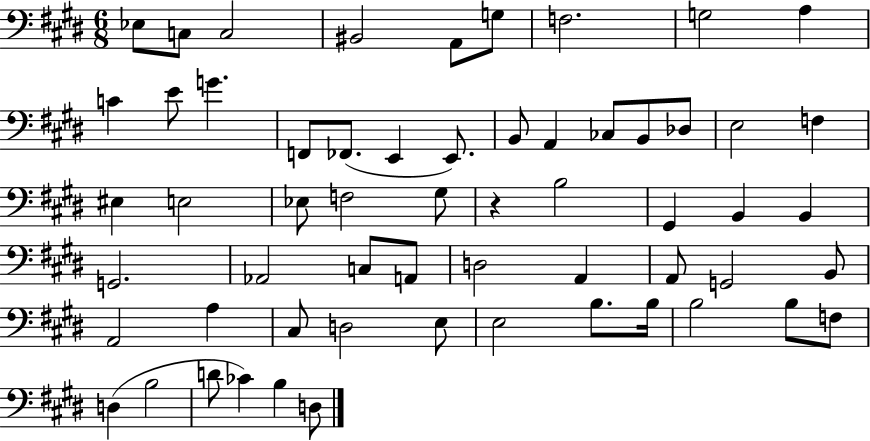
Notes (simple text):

Eb3/e C3/e C3/h B#2/h A2/e G3/e F3/h. G3/h A3/q C4/q E4/e G4/q. F2/e Fb2/e. E2/q E2/e. B2/e A2/q Cb3/e B2/e Db3/e E3/h F3/q E#3/q E3/h Eb3/e F3/h G#3/e R/q B3/h G#2/q B2/q B2/q G2/h. Ab2/h C3/e A2/e D3/h A2/q A2/e G2/h B2/e A2/h A3/q C#3/e D3/h E3/e E3/h B3/e. B3/s B3/h B3/e F3/e D3/q B3/h D4/e Cb4/q B3/q D3/e